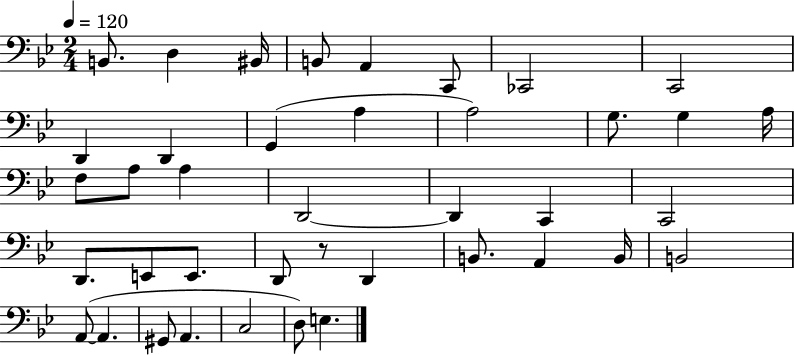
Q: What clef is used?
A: bass